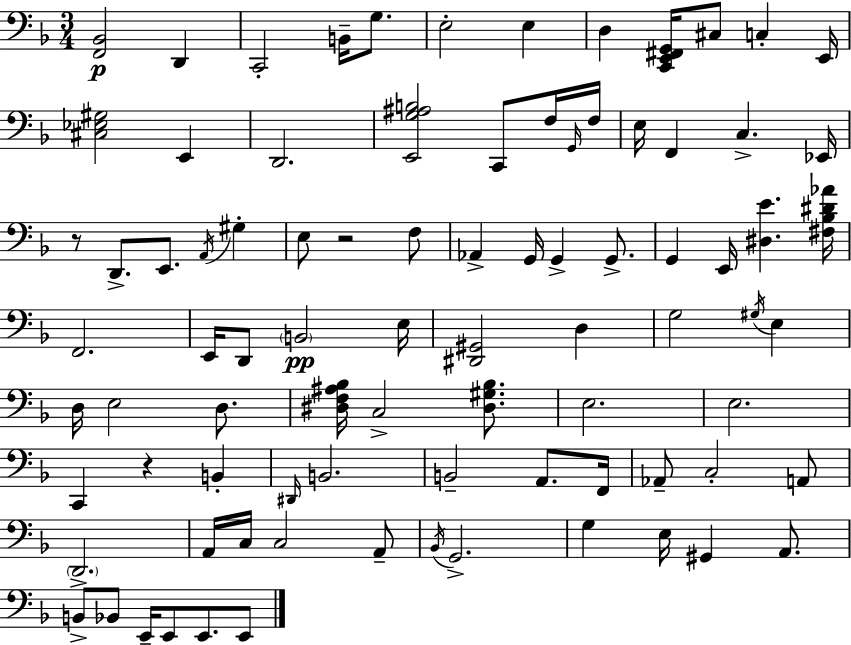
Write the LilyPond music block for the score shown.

{
  \clef bass
  \numericTimeSignature
  \time 3/4
  \key f \major
  <f, bes,>2\p d,4 | c,2-. b,16-- g8. | e2-. e4 | d4 <c, e, fis, g,>16 cis8 c4-. e,16 | \break <cis ees gis>2 e,4 | d,2. | <e, g ais b>2 c,8 f16 \grace { g,16 } f16 | e16 f,4 c4.-> ees,16 | \break r8 d,8.-> e,8. \acciaccatura { a,16 } gis4-. | e8 r2 f8 | aes,4-> g,16 g,4-> g,8.-> | g,4 e,16 <dis e'>4. <fis bes dis' aes'>16 | \break f,2. | e,16 d,8 \parenthesize b,2\pp e16 | <dis, gis,>2 d4 | g2 \acciaccatura { gis16 } e4 | \break d16 e2 d8. | <dis f ais bes>16 c2-> <dis gis bes>8. | e2. | e2. | \break c,4 r4 b,4-. | \grace { dis,16 } b,2. | b,2-- a,8. f,16 | aes,8-- c2-. a,8 | \break \parenthesize d,2.-> | a,16 c16 c2 a,8-- | \acciaccatura { bes,16 } g,2.-> | g4 e16 gis,4 a,8. | \break b,8-> bes,8 e,16-- e,8 e,8. e,8 | \bar "|."
}